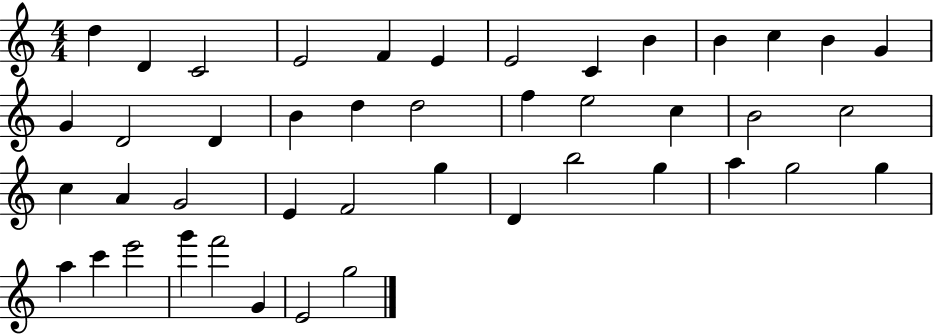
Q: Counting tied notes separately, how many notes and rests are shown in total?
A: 44